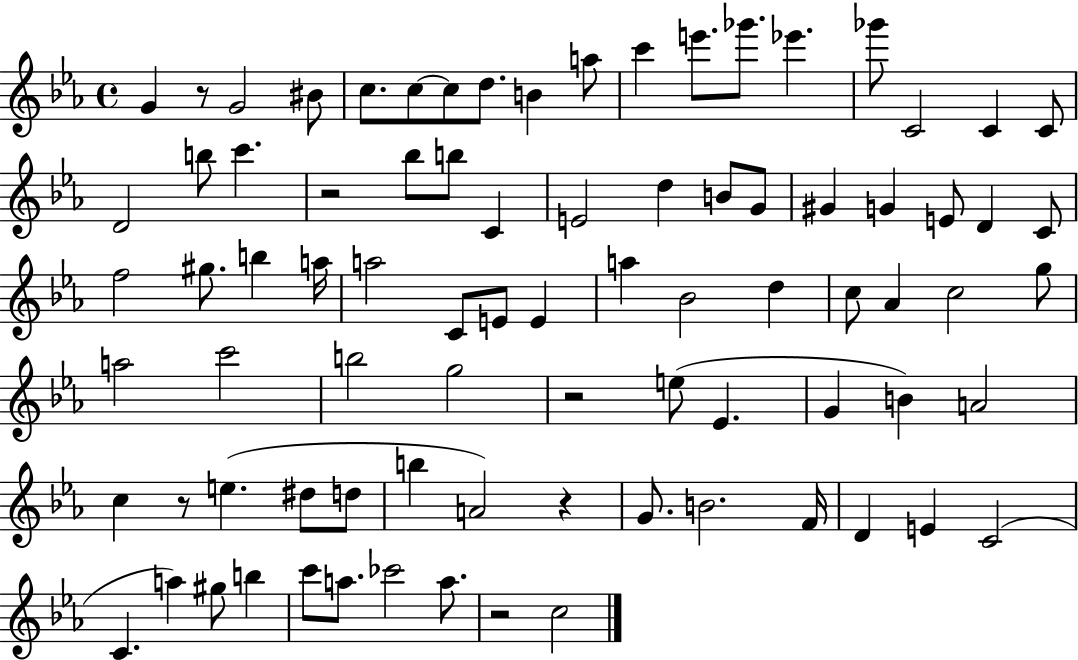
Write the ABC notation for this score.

X:1
T:
M:C
L:1/8
K:Eb
G2 z G4 ^B | c3/2 c- c d3/2 =B2 =a | c'2 =e'3/2 _g'3/2 _e'3 | _g' C4 C2 C |
D4 =b c'3 | z4 b =b C2 | =E4 d2 =B G | ^G2 =G2 =E D2 C |
f4 ^g3/2 =b2 =a/2 | =a4 C =E =E2 | =a2 B4 d2 | c A2 c4 g |
=a4 c'4 | =b4 g4 | z4 (=e _E3 | G2 =B2) =A4 |
c2 z (=e3 ^d =d | =b2 =A4) z2 | G3/2 =B6 F/2 | D2 =E2 (C4 |
C3 =a2) ^g =b2 | c' =a3/2 _c'4 =a3/2 | z4 c4 |]